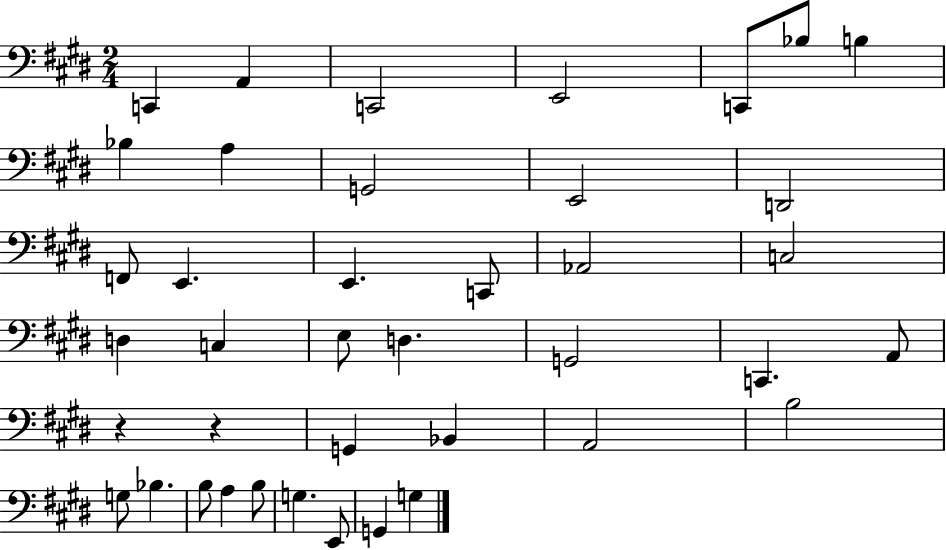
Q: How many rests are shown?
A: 2